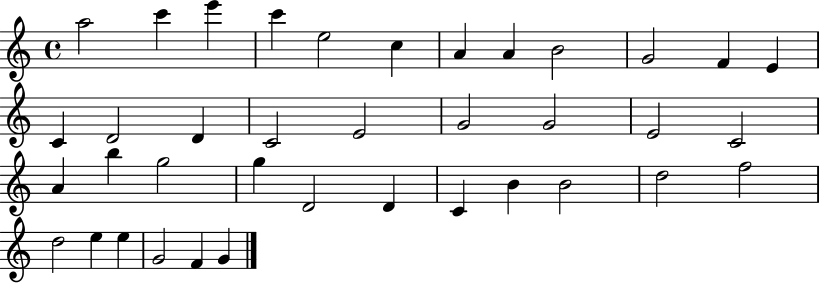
X:1
T:
M:C
L:1/8
K:C
a4 c'2 e'2 | c'2 e4 c2 | A2 A2 B4 | G4 F2 E2 |
C2 D4 D2 | C4 E4 | G4 G4 | E4 C4 |
A2 b2 g4 | g2 D4 D2 | C2 B2 B4 | d4 f4 |
d4 e2 e2 | G4 F2 G2 |]